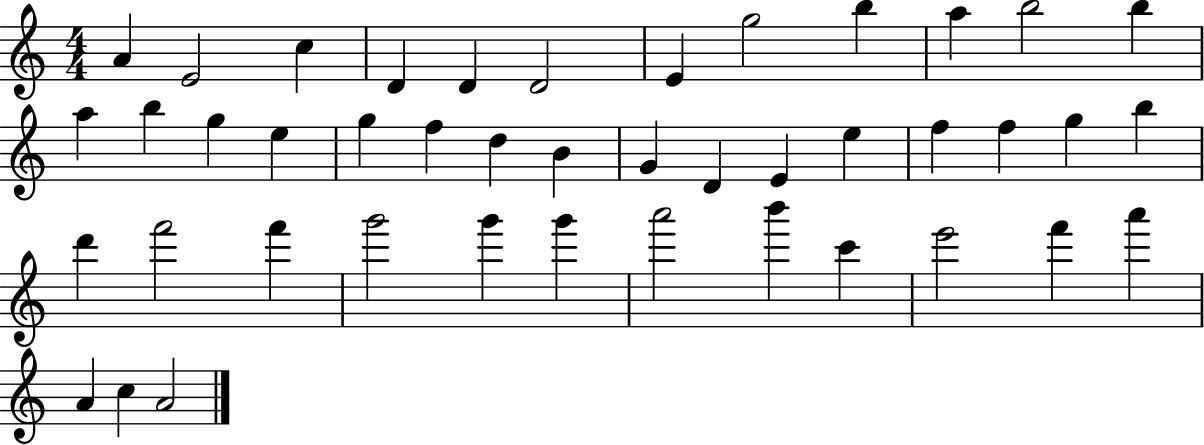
A4/q E4/h C5/q D4/q D4/q D4/h E4/q G5/h B5/q A5/q B5/h B5/q A5/q B5/q G5/q E5/q G5/q F5/q D5/q B4/q G4/q D4/q E4/q E5/q F5/q F5/q G5/q B5/q D6/q F6/h F6/q G6/h G6/q G6/q A6/h B6/q C6/q E6/h F6/q A6/q A4/q C5/q A4/h